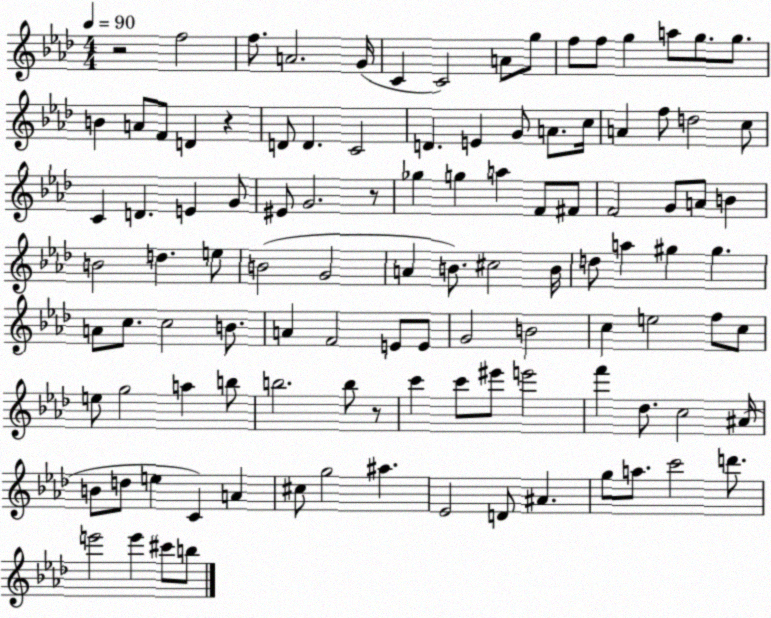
X:1
T:
M:4/4
L:1/8
Q:1/4=90
K:Ab
z4 f4 | f3/2 =A6 (G/2 | C2 C4) =A g | f f g2 =a g3/2 g3/2 |
=B2 =A F =D2 z2 | =D =D3 C4 | =D3 =E2 G =A3/2 c/2 | =A2 f =d4 c |
C2 =D3 =E2 G | ^E G6 z | _g2 =g2 =a2 F ^F | F4 G =A =B2 |
=B4 =d3 =e | (=B4 G4 | =A2 =B3/2) ^c4 =B/2 | =d =a2 ^g2 ^g3 |
=A c3/2 c4 =B3/2 | =A2 F4 =E =E | G4 =B4 | c2 =e4 f c |
=e g4 =a2 =b | =b6 =b z | c'2 c' ^e' =e'4 | f'2 d3/2 c4 (^A/2 |
=B =d =e2 C2) =A2 | ^c g4 ^a3 | E4 =D ^A3 | g =a3/2 c'4 =d'3/2 |
=e'4 =e'2 ^c' =b |]